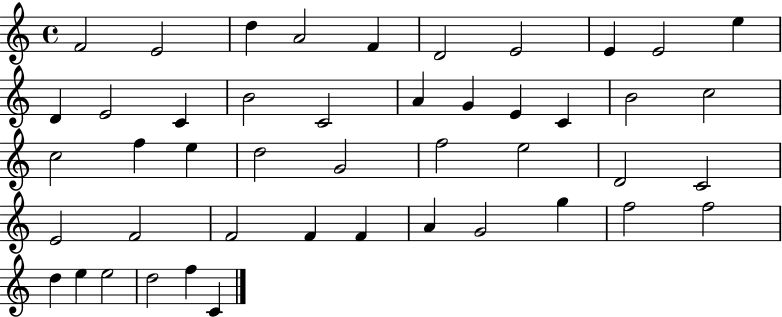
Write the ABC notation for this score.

X:1
T:
M:C
L:1/8
K:C
F4 E4 | d2 A4 F2 | D4 E4 | E2 E4 e2 |
D2 E4 C2 | B4 C4 | A2 G2 E2 C2 | B4 c4 |
c4 f2 e2 | d4 G4 | f4 e4 | D4 C4 |
E4 F4 | F4 F2 F2 | A2 G4 g2 | f4 f4 |
d2 e2 e4 | d4 f2 C2 |]